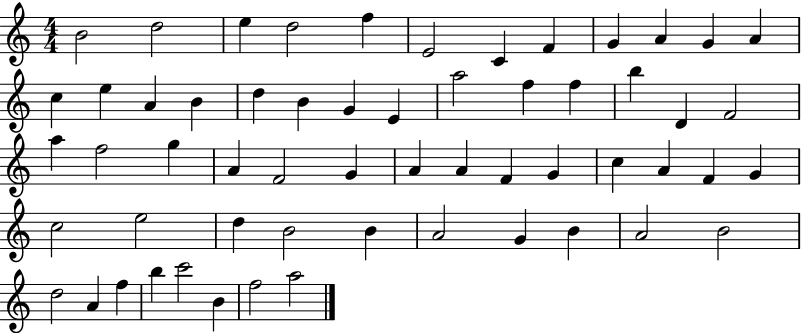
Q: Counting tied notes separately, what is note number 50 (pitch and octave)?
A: B4